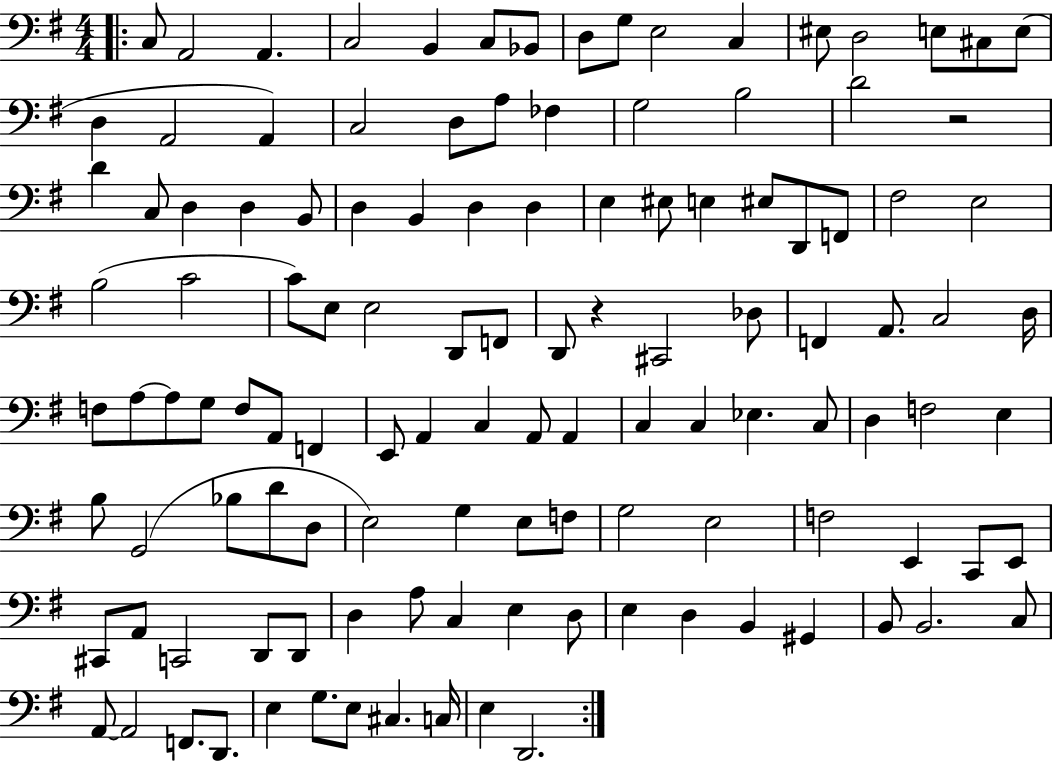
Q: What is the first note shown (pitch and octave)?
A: C3